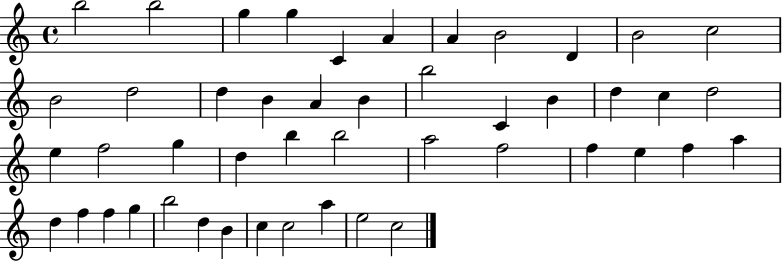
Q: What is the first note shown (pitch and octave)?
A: B5